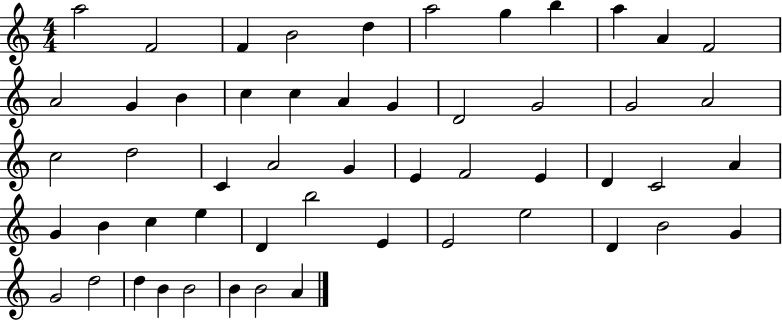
X:1
T:
M:4/4
L:1/8
K:C
a4 F4 | F2 B4 d2 | a4 g2 b2 | a2 A2 F4 |
A4 G2 B2 | c2 c2 A2 G2 | D4 G4 | G4 A4 |
c4 d4 | C2 A4 G2 | E2 F4 E2 | D2 C4 A2 |
G2 B2 c2 e2 | D2 b4 E2 | E4 e4 | D2 B4 G2 |
G4 d4 | d2 B2 B4 | B2 B4 A2 |]